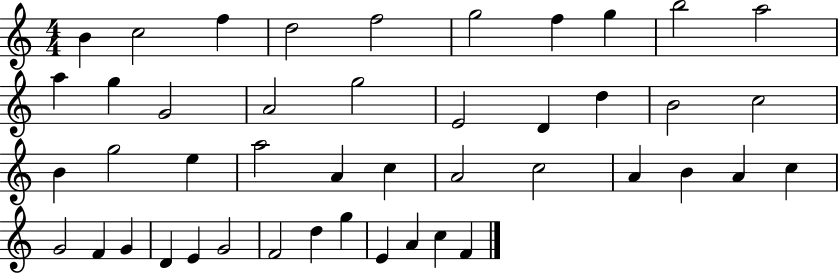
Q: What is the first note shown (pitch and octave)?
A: B4